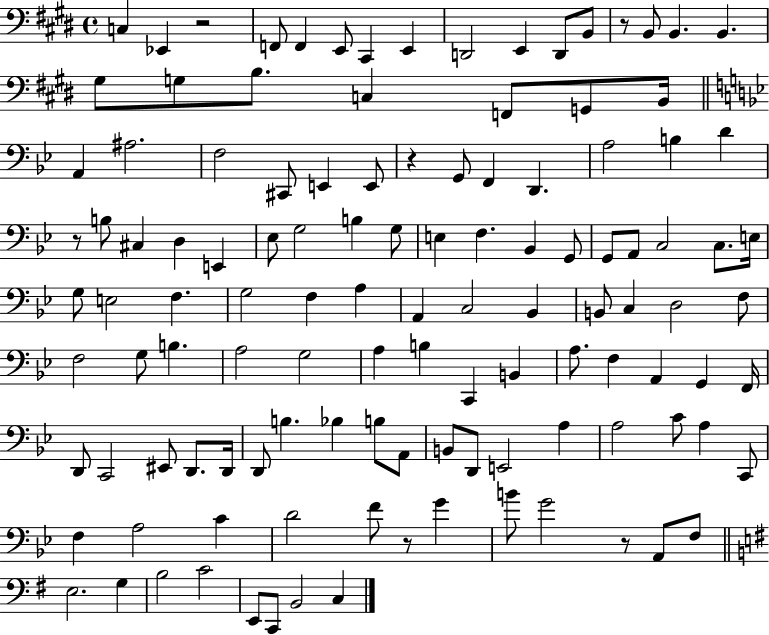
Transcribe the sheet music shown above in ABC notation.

X:1
T:
M:C
L:1/8
K:E clef=bass
=C,2 _E,,2 z4 | =F,, =F,,2 E,, C,,2 E,,2 | =D,,4 E,,2 =D,, B,, | z B,, B,,3 B,,3 |
G, =G, B,3/2 =C,2 =F,, =G,, B,,/2 ||
K:Gm clef=bass
A,,2 ^A,6 | F,4 ^C,, =E,,2 =E,, | z2 G,, F,,2 D,,3 | A,4 =B,2 D2 |
z =B, ^C,2 D,2 =E,,2 | E, G,4 =B,2 G, | =E,2 F,3 B,,2 G,, | G,, A,, C,4 C,3/2 =E,/2 |
G, =E,4 F,3 | G,4 F,2 A,2 | A,,2 C,4 B,,2 | =B,, C,2 D,4 F, |
F,4 G, =B,3 | A,4 G,4 | A,2 =B,2 C,,2 =B,,2 | A,3/2 F,2 A,,2 G,,2 F,,/2 |
D,, C,,4 ^E,, D,,3/2 D,,/2 | D,, =B,3 _B,2 =B, A,, | =B,, D,, =E,,4 A,2 | A,4 C A,2 C,, |
F,2 A,4 C2 | D4 F z G2 | =B G4 z A,, F, ||
K:Em clef=bass
E,6 G,2 | B,4 C4 | E,, C,, B,,4 C,2 |]